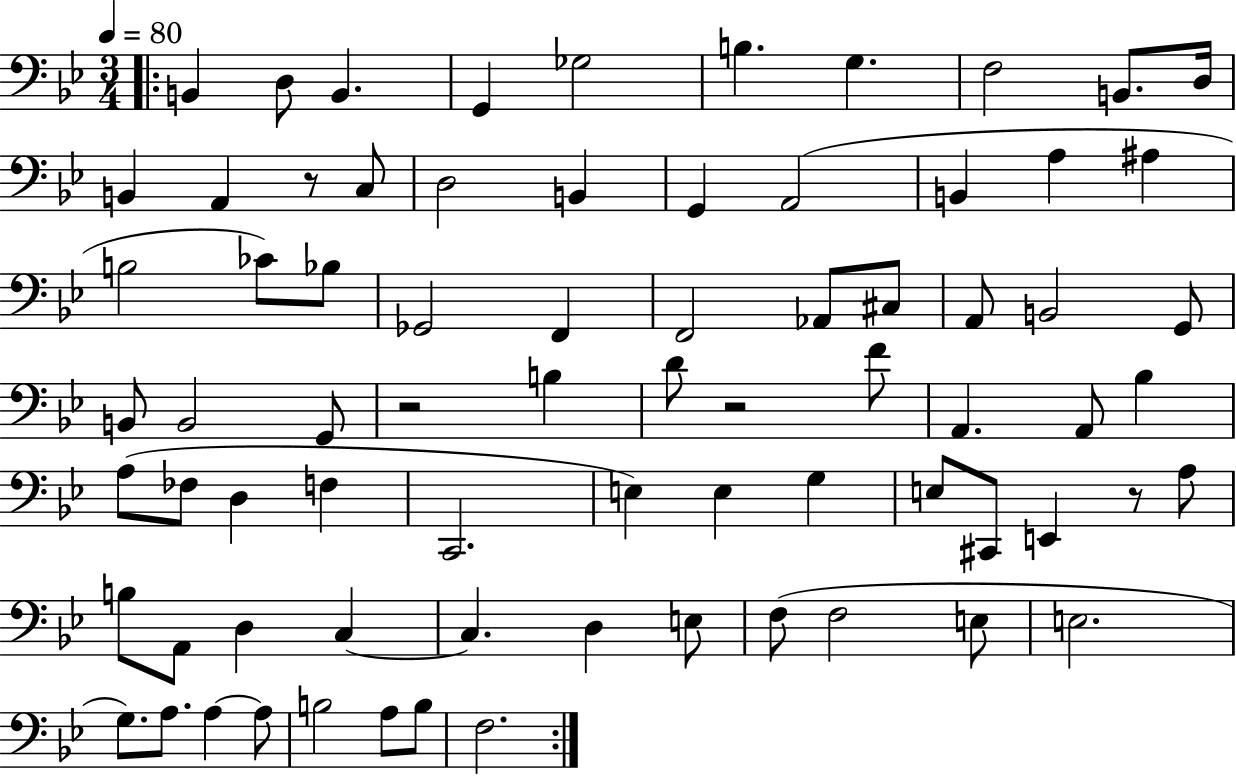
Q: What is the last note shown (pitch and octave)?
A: F3